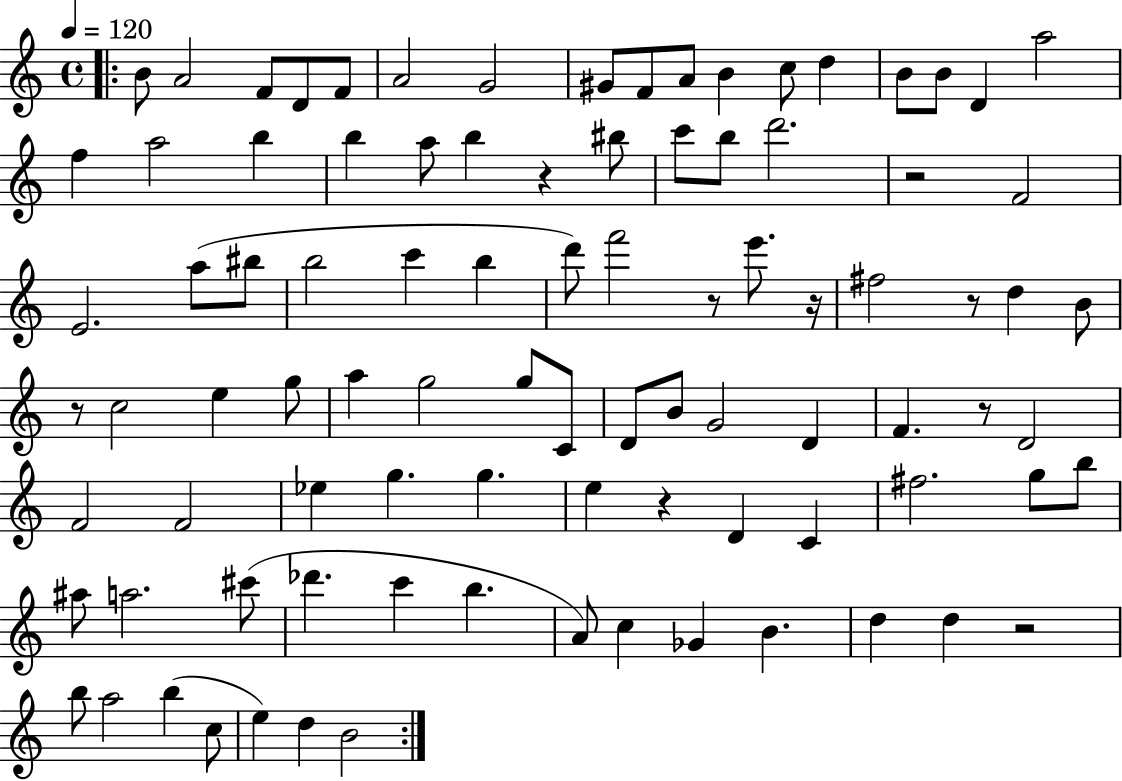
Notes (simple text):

B4/e A4/h F4/e D4/e F4/e A4/h G4/h G#4/e F4/e A4/e B4/q C5/e D5/q B4/e B4/e D4/q A5/h F5/q A5/h B5/q B5/q A5/e B5/q R/q B#5/e C6/e B5/e D6/h. R/h F4/h E4/h. A5/e B#5/e B5/h C6/q B5/q D6/e F6/h R/e E6/e. R/s F#5/h R/e D5/q B4/e R/e C5/h E5/q G5/e A5/q G5/h G5/e C4/e D4/e B4/e G4/h D4/q F4/q. R/e D4/h F4/h F4/h Eb5/q G5/q. G5/q. E5/q R/q D4/q C4/q F#5/h. G5/e B5/e A#5/e A5/h. C#6/e Db6/q. C6/q B5/q. A4/e C5/q Gb4/q B4/q. D5/q D5/q R/h B5/e A5/h B5/q C5/e E5/q D5/q B4/h